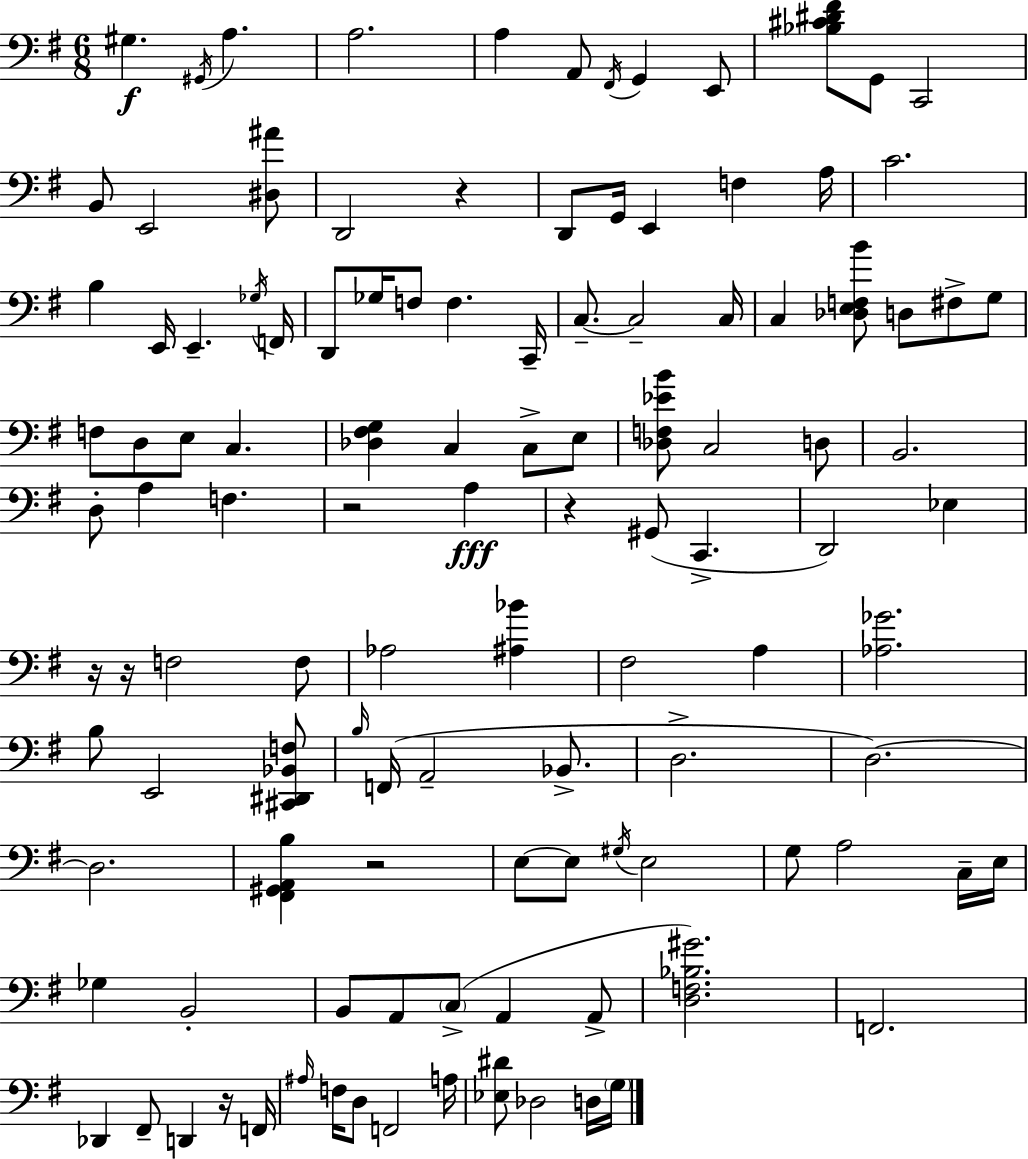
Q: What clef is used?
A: bass